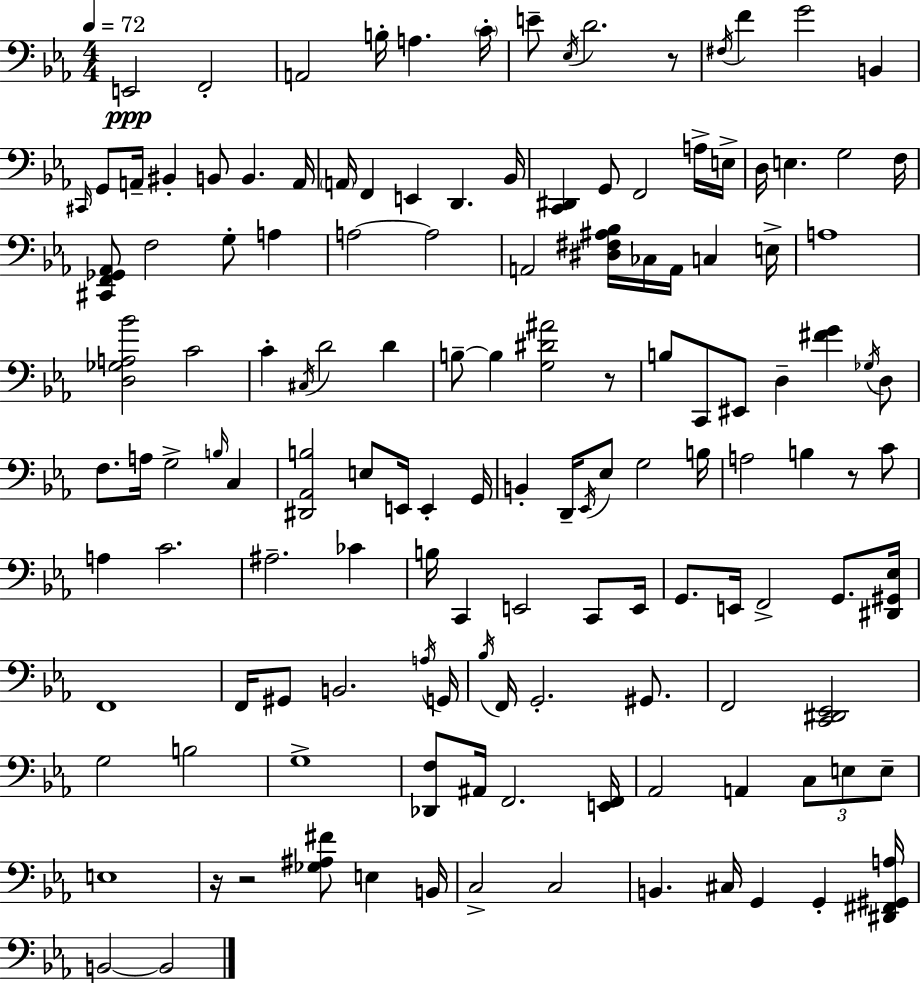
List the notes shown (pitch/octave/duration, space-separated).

E2/h F2/h A2/h B3/s A3/q. C4/s E4/e {Eb3/s} D4/h. R/e {F#3/s} F4/q G4/h B2/q {C#2/s} G2/e A2/s B#2/q B2/e B2/q. A2/s A2/s F2/q E2/q D2/q. Bb2/s [C2,D#2]/q G2/e F2/h A3/s E3/s D3/s E3/q. G3/h F3/s [C#2,F2,Gb2,Ab2]/e F3/h G3/e A3/q A3/h A3/h A2/h [D#3,F#3,A#3,Bb3]/s Cb3/s A2/s C3/q E3/s A3/w [D3,Gb3,A3,Bb4]/h C4/h C4/q {C#3/s} D4/h D4/q B3/e B3/q [G3,D#4,A#4]/h R/e B3/e C2/e E#2/e D3/q [F#4,G4]/q {Gb3/s} D3/e F3/e. A3/s G3/h {B3/s} C3/q [D#2,Ab2,B3]/h E3/e E2/s E2/q G2/s B2/q D2/s {Eb2/s} Eb3/e G3/h B3/s A3/h B3/q R/e C4/e A3/q C4/h. A#3/h. Cb4/q B3/s C2/q E2/h C2/e E2/s G2/e. E2/s F2/h G2/e. [D#2,G#2,Eb3]/s F2/w F2/s G#2/e B2/h. {A3/s} G2/s {Bb3/s} F2/s G2/h. G#2/e. F2/h [C2,D#2,Eb2]/h G3/h B3/h G3/w [Db2,F3]/e A#2/s F2/h. [E2,F2]/s Ab2/h A2/q 3(C3/e E3/e E3/e) E3/w R/s R/h [Gb3,A#3,F#4]/e E3/q B2/s C3/h C3/h B2/q. C#3/s G2/q G2/q [D#2,F#2,G#2,A3]/s B2/h B2/h